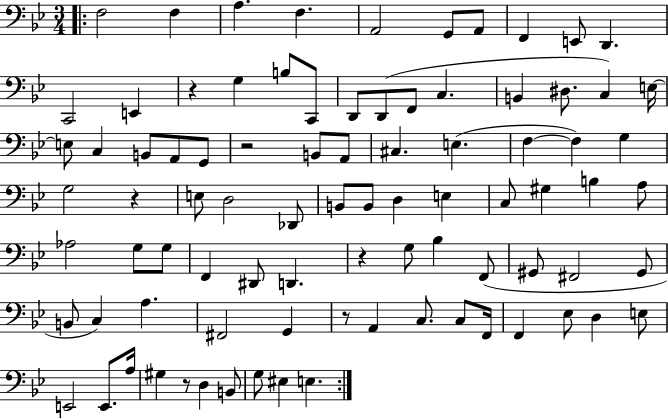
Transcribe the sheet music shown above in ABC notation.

X:1
T:
M:3/4
L:1/8
K:Bb clef=bass
|: F,4 F,2 | A,3 F,3 | A,,4 G,, A,, | F,,2 =E,, D,,3 |
C,,4 =E,,2 | z2 G,2 =B, C,, | D,, (D,, F,, C,3 | =B,,2 ^D,3/2 C,2) =E,/2- |
=E, C,2 =B,, A,, G,, | z4 =B,, A,, | ^C,3 (=E,3 | F,2- F,2) G,2 |
G,4 z2 | =E, D,4 _D,, | =B,, =B,, D,2 =E,2 | C, ^G,2 =B,2 A, |
_A,4 G, G, | F,,2 ^D,, =D,,3 | z2 G, B,2 (F,, | ^G,, ^F,,4 ^G,, |
=B,, C,2) A,3 | ^F,,4 G,,2 | z A,,2 C,3/2 C, F,,/2 | F,,2 E, D,2 =E, |
=E,,4 =E,,3/2 A,/2 | ^G,2 z D,2 =B,, | G, ^E,2 =E,3 :|